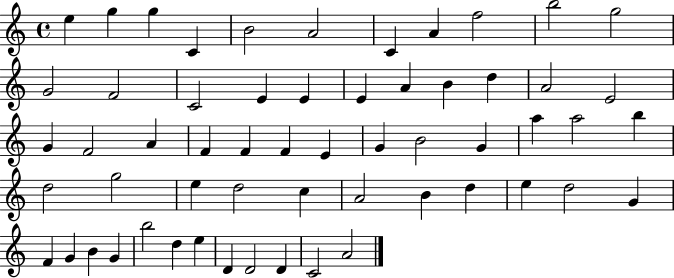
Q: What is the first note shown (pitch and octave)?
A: E5